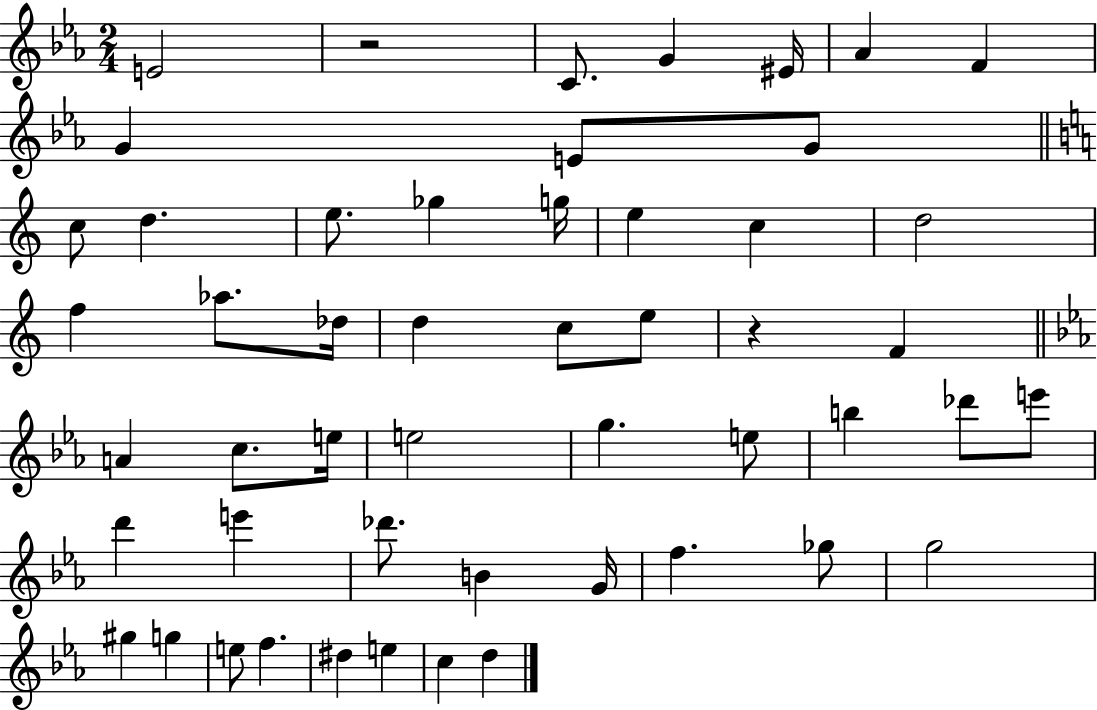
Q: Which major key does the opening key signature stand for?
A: Eb major